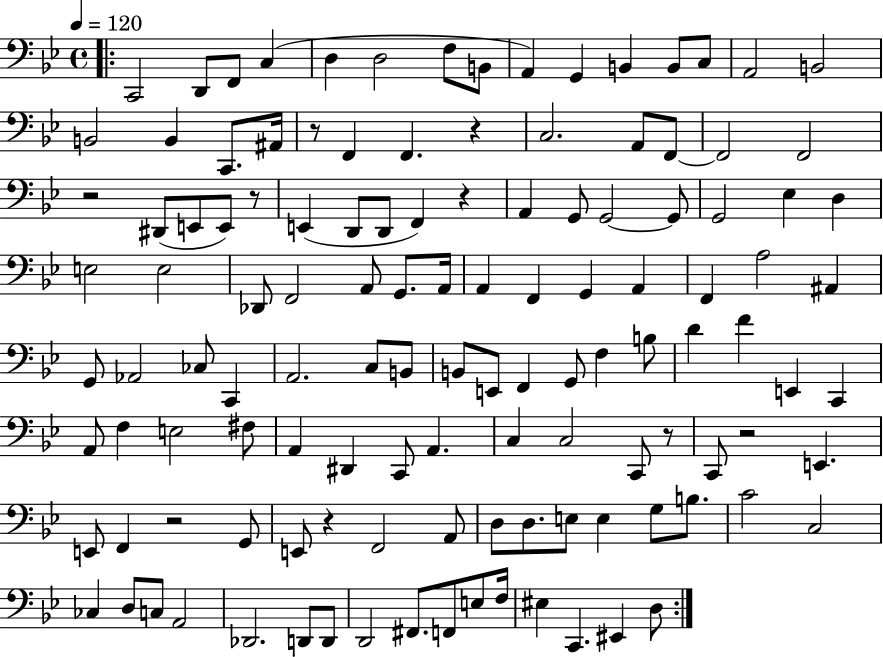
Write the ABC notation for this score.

X:1
T:
M:C
L:1/8
Q:1/4=120
K:Bb clef=bass
|: C,,4 D,, F,, (C,2 | D,2 D,4 F, =B,, | A,,2) G,,2 =B,,2 =B,, C, | A,,4 =B,,4 |
=B,,4 =B,,2 C,,3/2 ^A,,/2 | z F,,2 F,,3 z2 | C,6 A,, F,,- | F,,4 F,,4 |
z4 (^D,, =E,, =E,,) z | (=E,,2 D,, D,, F,,2) z2 | A,,2 G,, G,,4- G,, | G,,4 E,2 D,2 |
=E,4 =E,4 | _D,, F,,4 A,, G,,3/2 A,,/2 | A,,2 F,,2 G,,2 A,,2 | F,,2 A,4 ^A,,2 |
G,, _A,,4 _C, =C,,2 | A,,6 C, =B,, | =B,, =E,, F,,2 G,, F,2 =B, | D2 F2 =E,,2 C,,2 |
A,, F,2 =E,4 ^F, | A,,2 ^D,,2 C,, A,,3 | C,2 C,4 C,, z | C,, z4 =E,,3 |
=E,, F,,2 z4 G,, | =E,, z2 F,,4 A,, | D, D,3/2 =E, =E,2 G, =B,3/2 | C4 C,4 |
_C,2 D, =C, A,,4 | _D,,6 =D,, =D,, | D,,4 ^F,,3/2 =F,, =E, =F,/2 | ^E,2 C,,3 ^E,,2 D, :|